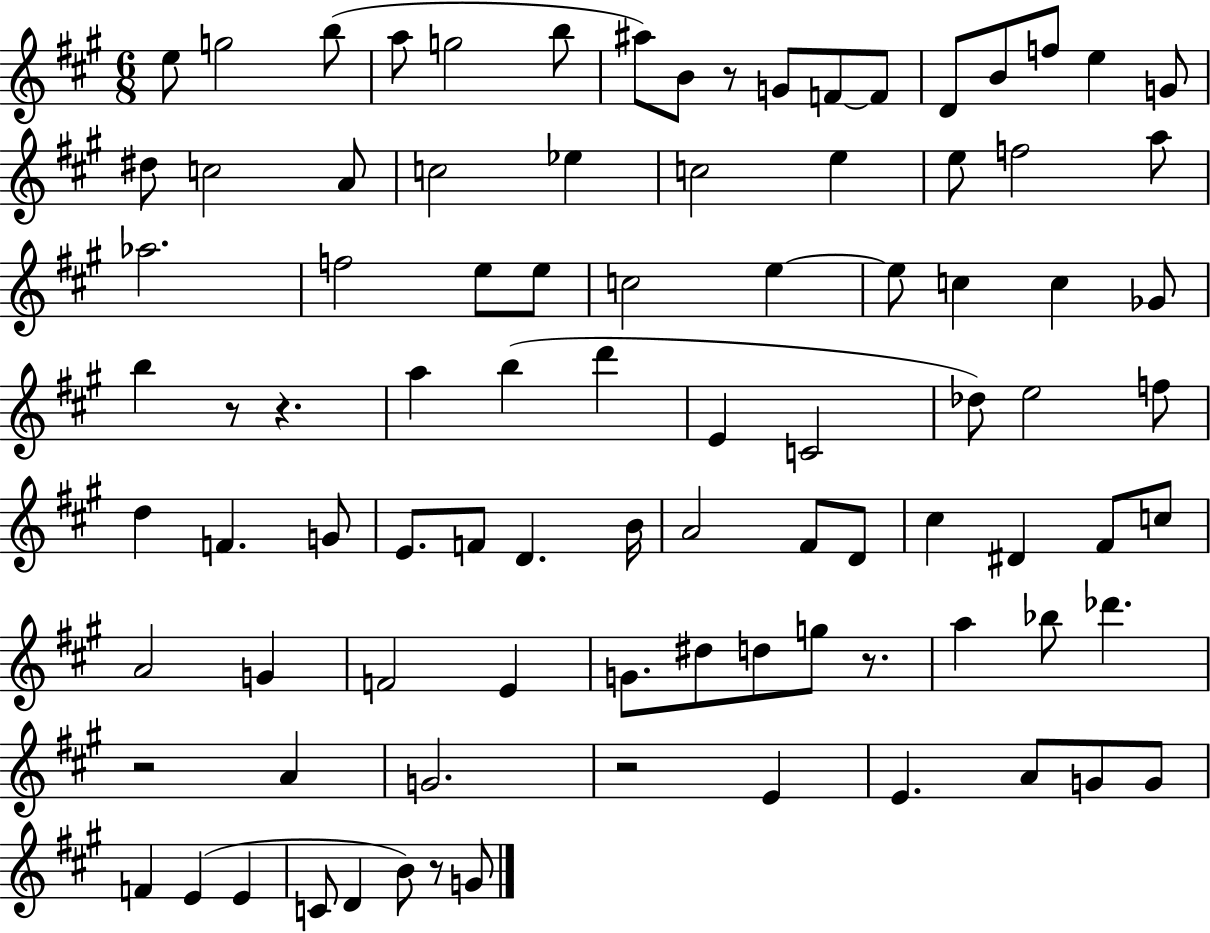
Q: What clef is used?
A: treble